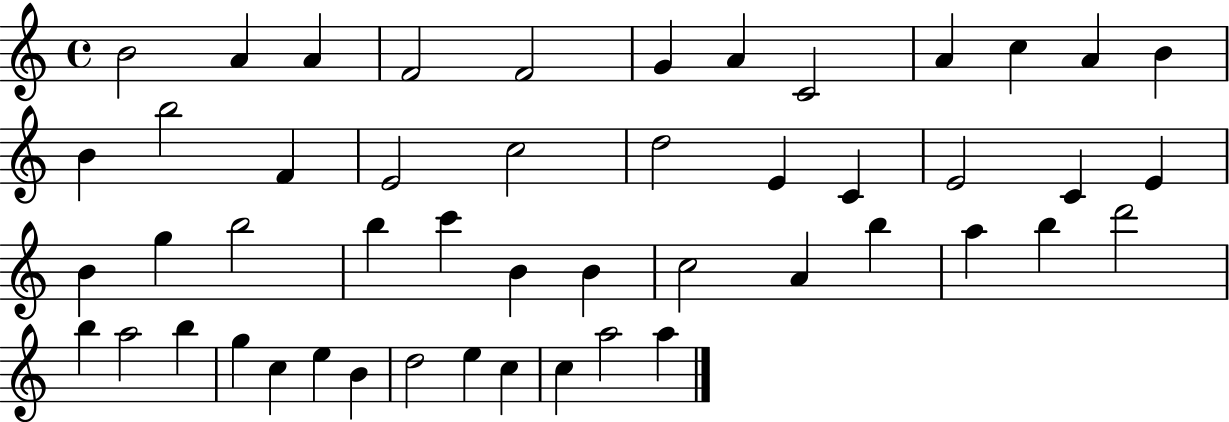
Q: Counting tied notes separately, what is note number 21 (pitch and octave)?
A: E4